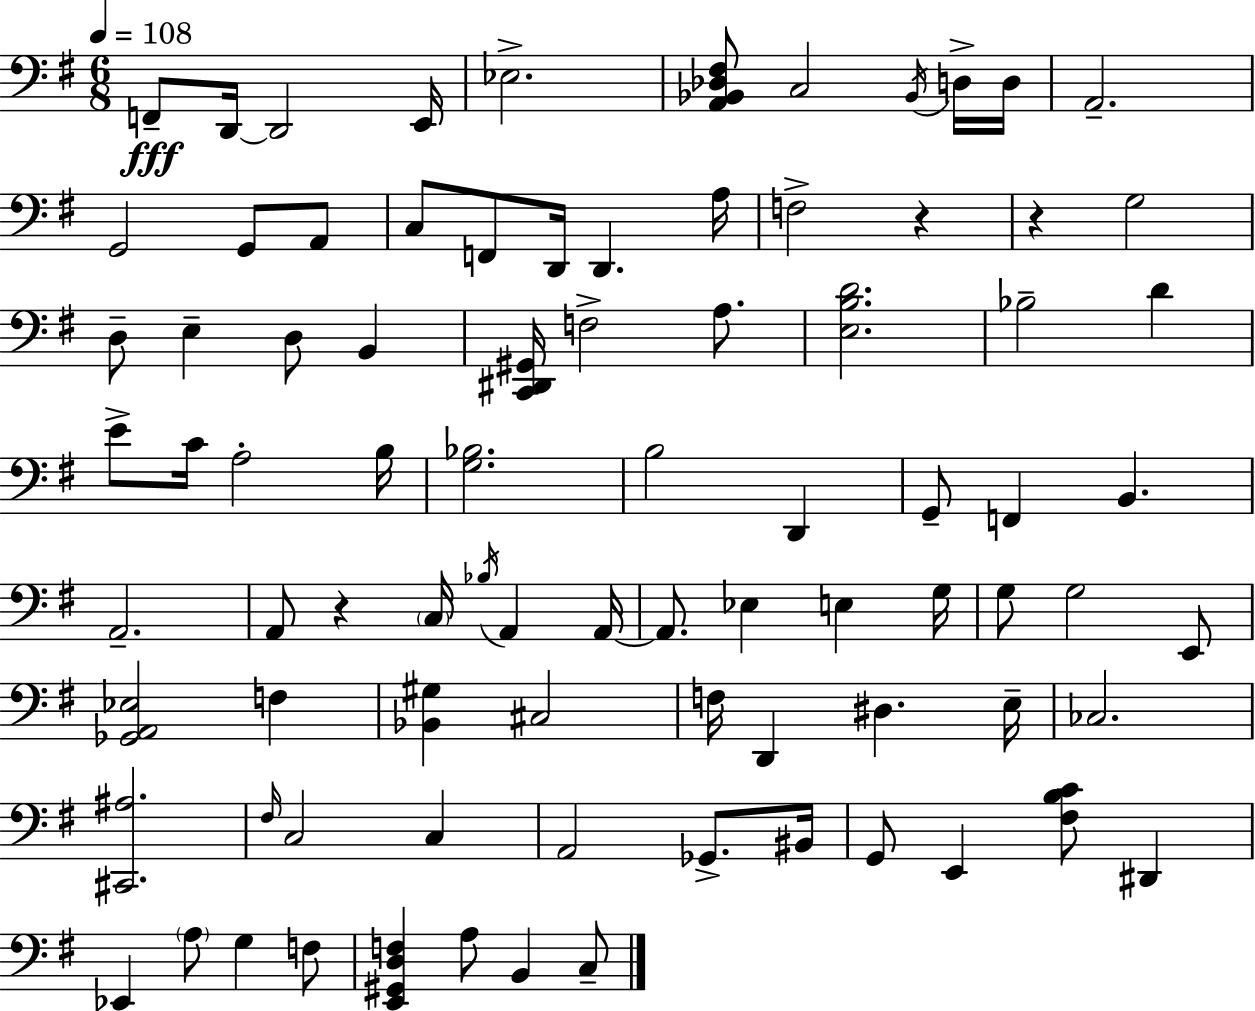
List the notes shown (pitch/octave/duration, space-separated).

F2/e D2/s D2/h E2/s Eb3/h. [A2,Bb2,Db3,F#3]/e C3/h {Bb2/s} D3/s D3/s A2/h. G2/h G2/e A2/e C3/e F2/e D2/s D2/q. A3/s F3/h R/q R/q G3/h D3/e E3/q D3/e B2/q [C2,D#2,G#2]/s F3/h A3/e. [E3,B3,D4]/h. Bb3/h D4/q E4/e C4/s A3/h B3/s [G3,Bb3]/h. B3/h D2/q G2/e F2/q B2/q. A2/h. A2/e R/q C3/s {Bb3/s} A2/q A2/s A2/e. Eb3/q E3/q G3/s G3/e G3/h E2/e [Gb2,A2,Eb3]/h F3/q [Bb2,G#3]/q C#3/h F3/s D2/q D#3/q. E3/s Cb3/h. [C#2,A#3]/h. {F#3/s} C3/h C3/q A2/h Gb2/e. B#2/s G2/e E2/q [F#3,B3,C4]/e D#2/q Eb2/q A3/e G3/q F3/e [E2,G#2,D3,F3]/q A3/e B2/q C3/e